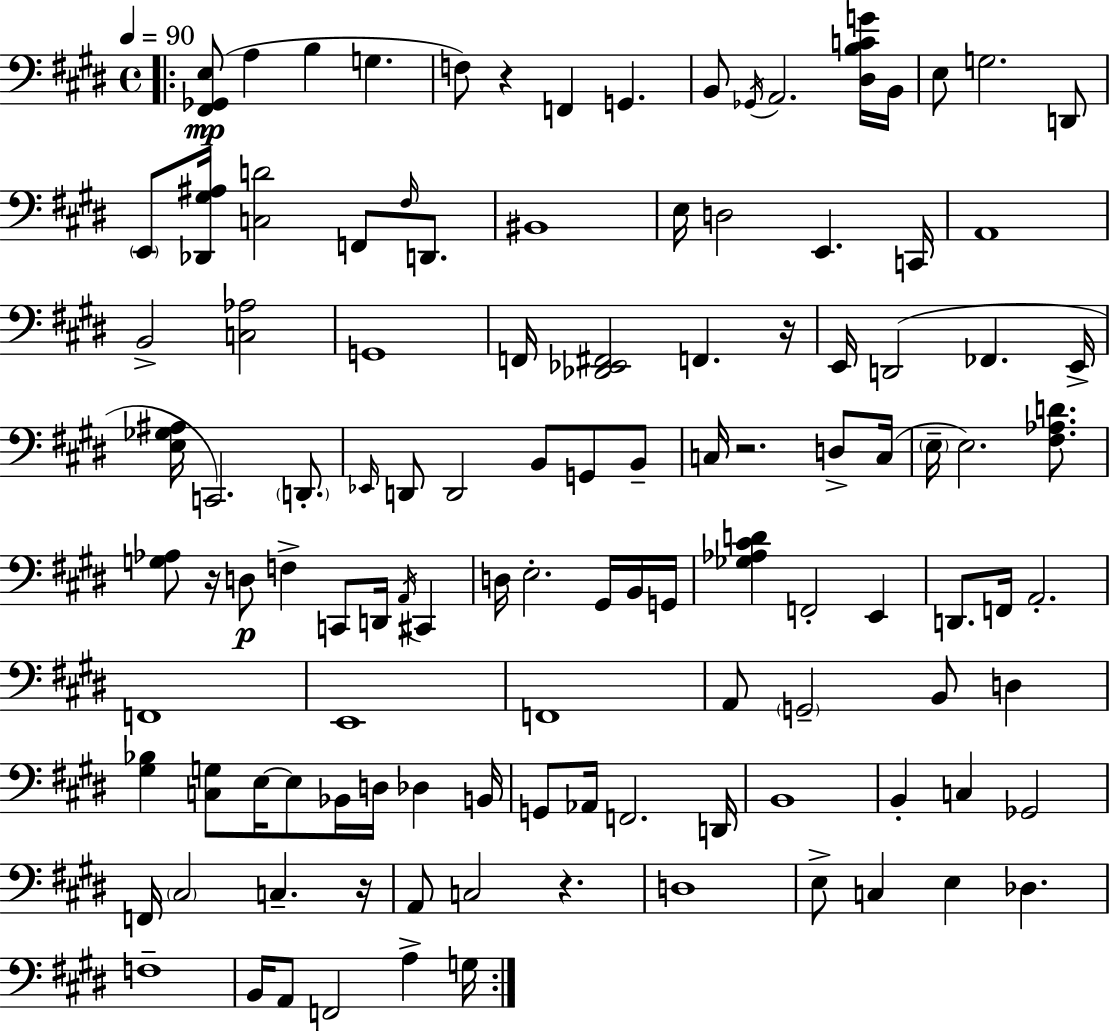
X:1
T:
M:C
L:1/8
Q:1/4=90
K:E clef=bass
|: (!mp![F,,_G,,E,] A,2 B,2 =G,3 | =F,) z2 =F,,2 =G,,3 | B,, {/_G,,/2} A,,6 [D,B,=C=G]/2 B,,/2 | E, =G,6 =D,, |
E,, [_D,,G,^A,]/2 [=C,=D]4 =F,, {^F,/2} =D,,3/2 | ^B,,8 | E,/2 =D,4 E,,3 =C,,/2 | A,,8 |
!accent!B,,4 [=C,_A,]4 | =G,,8 | =F,,/2 [_D,,_E,,^F,,]4 =F,,3 z/2 | E,,/2 (=D,,4 _F,,3 !accent!E,,/2 |
[E,_G,^A,]/2 =C,,6) .=D,,3/2 | {_E,,/2} =D,, =D,,4 B,, =G,, !tenuto!B,, | =C,/2 z6 !accent!=D, (=C,/2 | !tenuto!E,/2 E,6) [F,_A,=D]3/2 |
[=G,_A,] z/2 !p!=D, !accent!=F,2 =C,, =D,,/2 {/=A,,/2} ^C,,2 | =D,/2 .E,6 G,,/2 B,,/2 =G,,/2 | [_G,_A,C=D]2 .=F,,4 E,,2 | =D,,3/2 =F,,/2 .A,,6 |
=F,,8 | E,,8 | =F,,8 | A,, !tenuto!=G,,4 B,, =D,2 |
[G,_B,]2 [=C,=G,] E,/2- E, _B,,/2 =D,/2 _D,2 =B,,/2 | =G,, _A,,/2 =F,,6 =D,,/2 | B,,8 | .B,,2 =C,2 _G,,4 |
=F,,/2 C,4 !tenuto!=C,3 z/2 | A,, =C,4 z3 | =D,8 | !accent!E, =C,2 E,2 _D,3 |
!tenuto!=F,8 | B,,/2 A,, =F,,4 !accent!A,2 =G,/2 :|